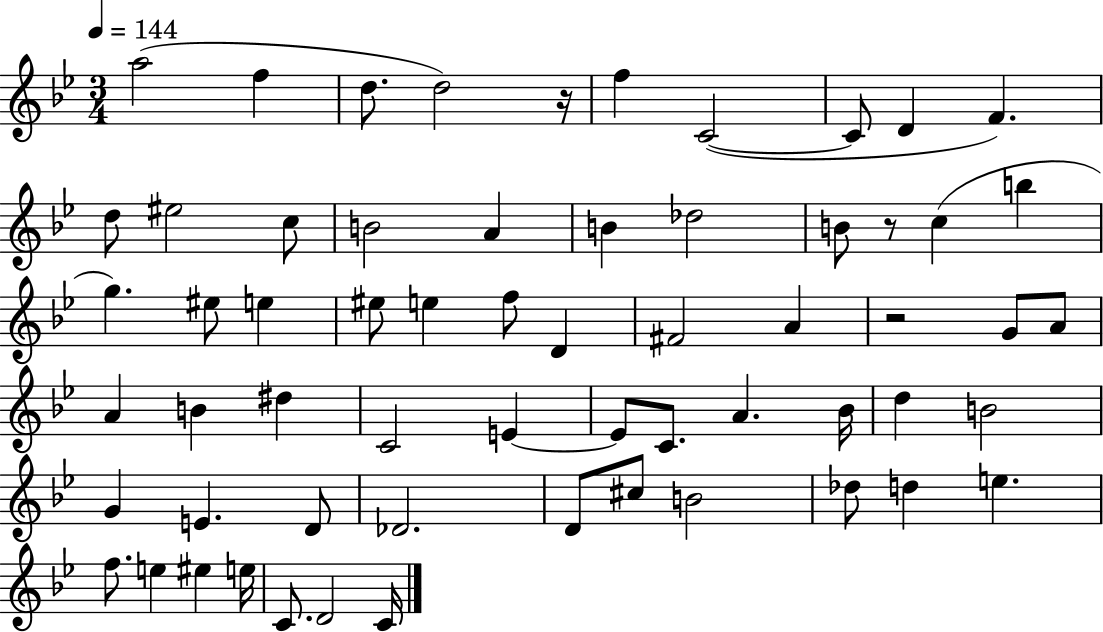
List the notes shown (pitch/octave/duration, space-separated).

A5/h F5/q D5/e. D5/h R/s F5/q C4/h C4/e D4/q F4/q. D5/e E#5/h C5/e B4/h A4/q B4/q Db5/h B4/e R/e C5/q B5/q G5/q. E#5/e E5/q E#5/e E5/q F5/e D4/q F#4/h A4/q R/h G4/e A4/e A4/q B4/q D#5/q C4/h E4/q E4/e C4/e. A4/q. Bb4/s D5/q B4/h G4/q E4/q. D4/e Db4/h. D4/e C#5/e B4/h Db5/e D5/q E5/q. F5/e. E5/q E#5/q E5/s C4/e. D4/h C4/s